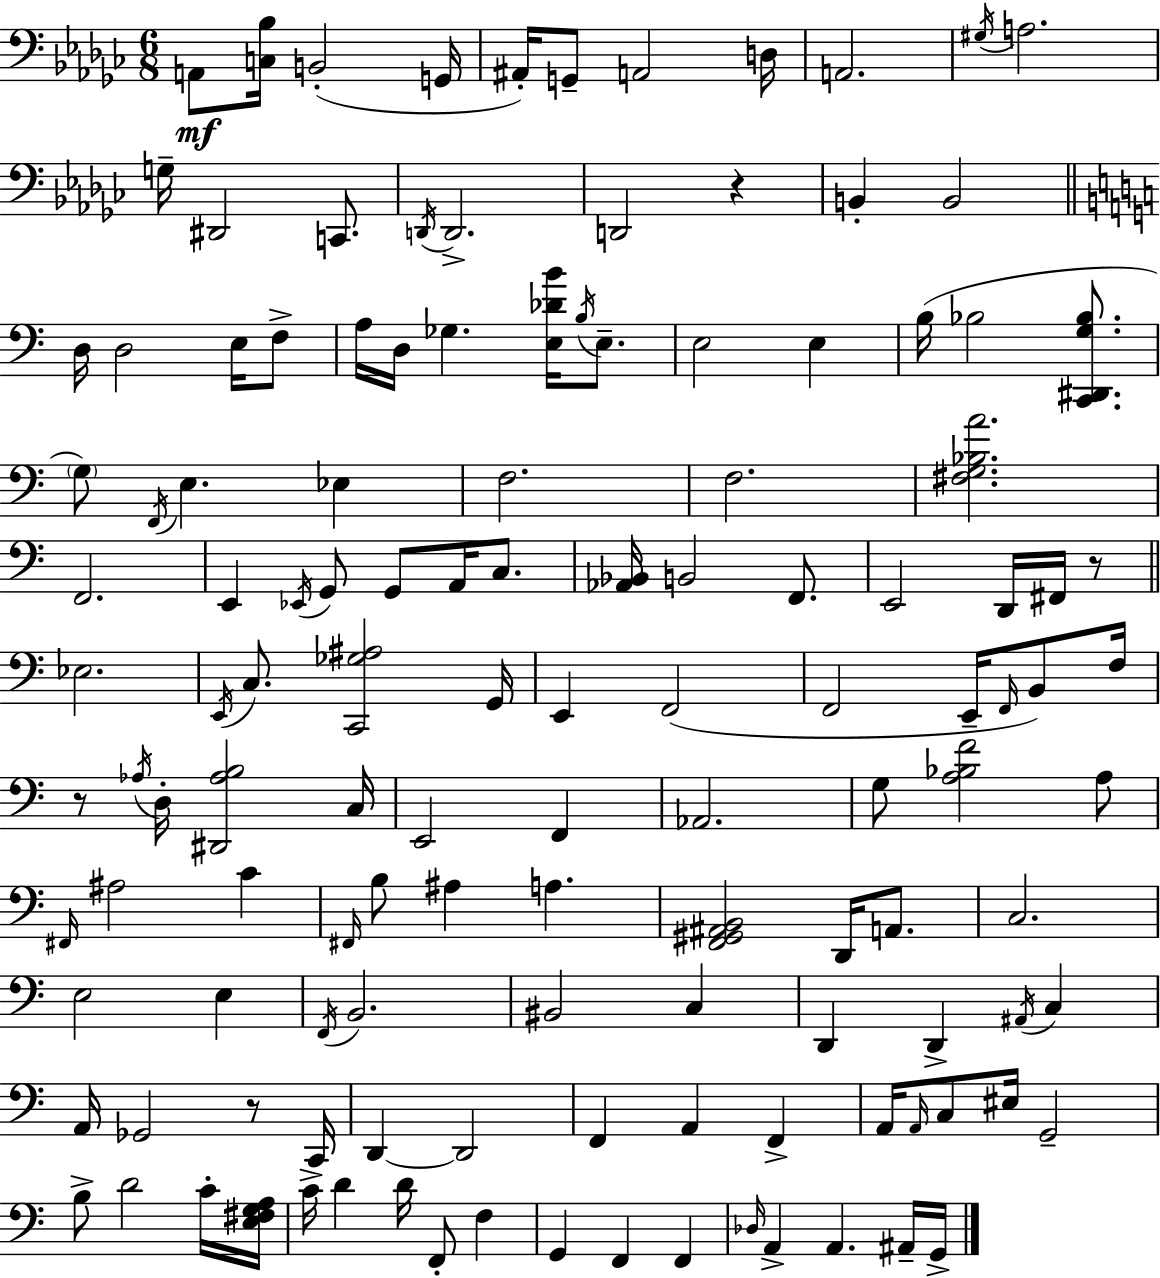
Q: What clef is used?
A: bass